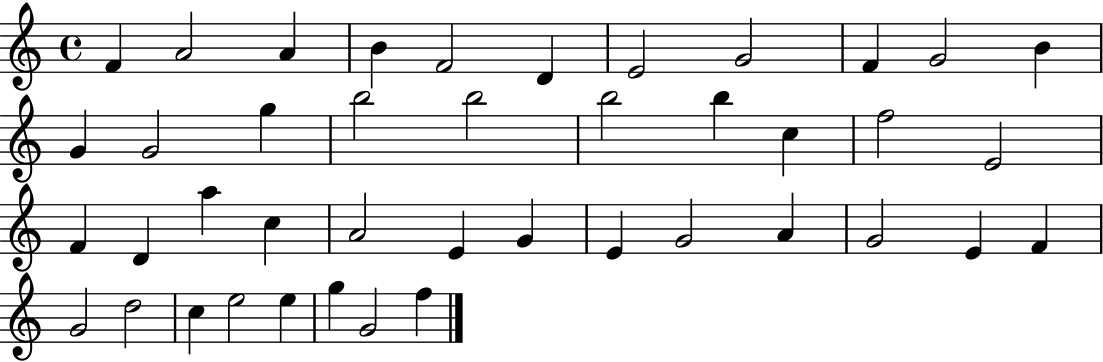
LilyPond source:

{
  \clef treble
  \time 4/4
  \defaultTimeSignature
  \key c \major
  f'4 a'2 a'4 | b'4 f'2 d'4 | e'2 g'2 | f'4 g'2 b'4 | \break g'4 g'2 g''4 | b''2 b''2 | b''2 b''4 c''4 | f''2 e'2 | \break f'4 d'4 a''4 c''4 | a'2 e'4 g'4 | e'4 g'2 a'4 | g'2 e'4 f'4 | \break g'2 d''2 | c''4 e''2 e''4 | g''4 g'2 f''4 | \bar "|."
}